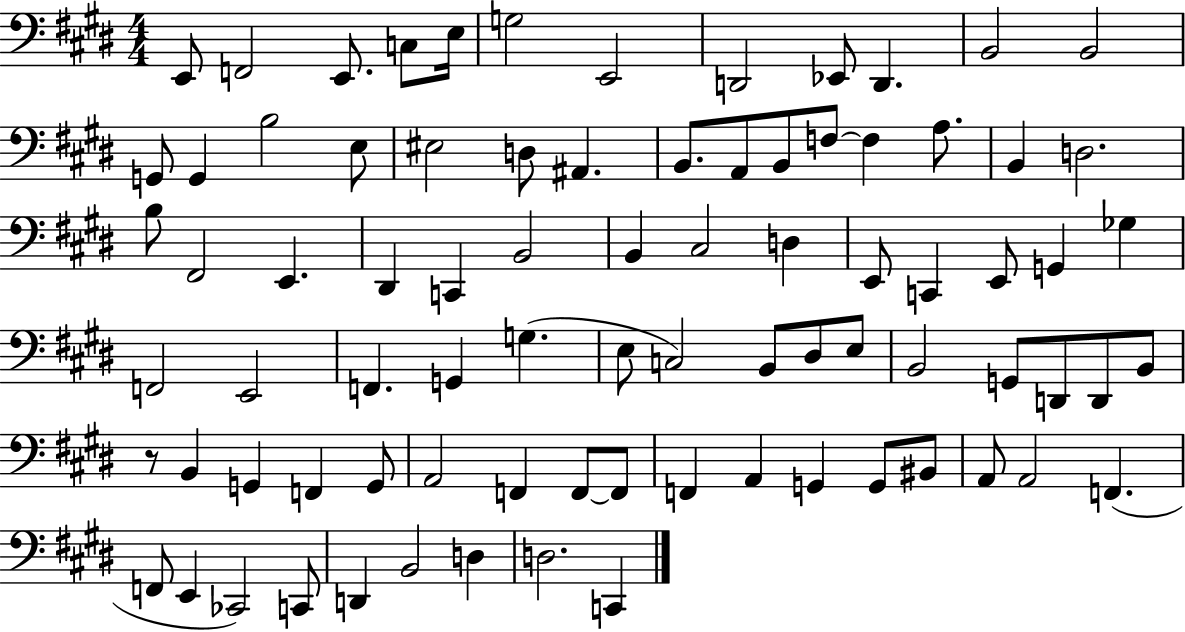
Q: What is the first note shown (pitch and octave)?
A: E2